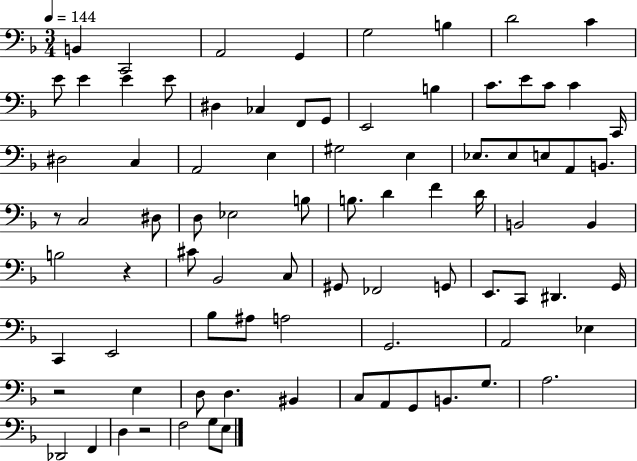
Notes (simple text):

B2/q C2/h A2/h G2/q G3/h B3/q D4/h C4/q E4/e E4/q E4/q E4/e D#3/q Cb3/q F2/e G2/e E2/h B3/q C4/e. E4/e C4/e C4/q C2/s D#3/h C3/q A2/h E3/q G#3/h E3/q Eb3/e. Eb3/e E3/e A2/e B2/e. R/e C3/h D#3/e D3/e Eb3/h B3/e B3/e. D4/q F4/q D4/s B2/h B2/q B3/h R/q C#4/e Bb2/h C3/e G#2/e Fb2/h G2/e E2/e. C2/e D#2/q. G2/s C2/q E2/h Bb3/e A#3/e A3/h G2/h. A2/h Eb3/q R/h E3/q D3/e D3/q. B#2/q C3/e A2/e G2/e B2/e. G3/e. A3/h. Db2/h F2/q D3/q R/h F3/h G3/e E3/e